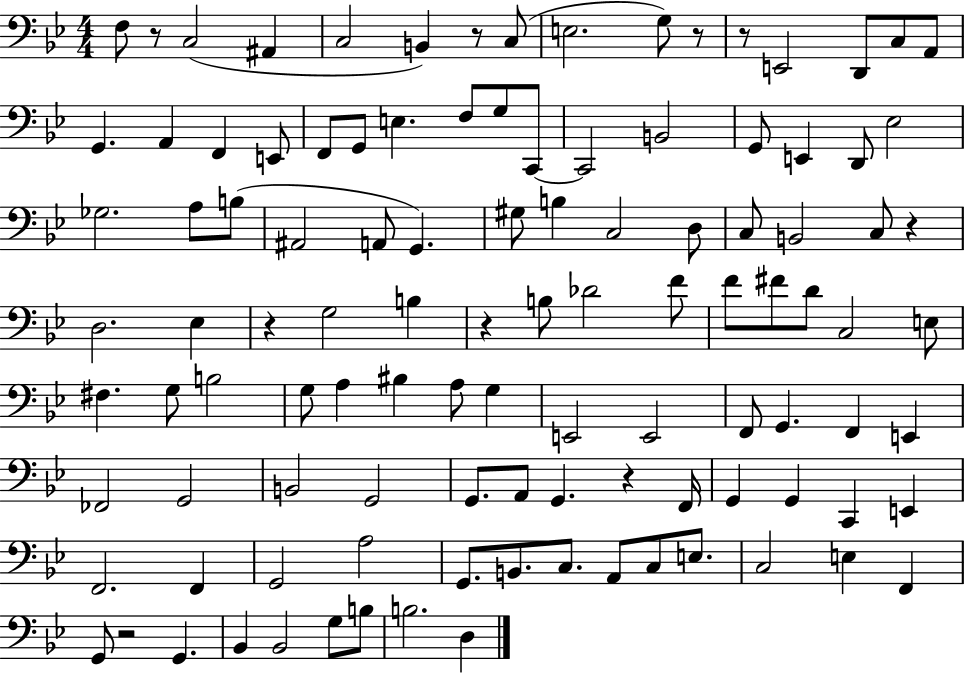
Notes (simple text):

F3/e R/e C3/h A#2/q C3/h B2/q R/e C3/e E3/h. G3/e R/e R/e E2/h D2/e C3/e A2/e G2/q. A2/q F2/q E2/e F2/e G2/e E3/q. F3/e G3/e C2/e C2/h B2/h G2/e E2/q D2/e Eb3/h Gb3/h. A3/e B3/e A#2/h A2/e G2/q. G#3/e B3/q C3/h D3/e C3/e B2/h C3/e R/q D3/h. Eb3/q R/q G3/h B3/q R/q B3/e Db4/h F4/e F4/e F#4/e D4/e C3/h E3/e F#3/q. G3/e B3/h G3/e A3/q B#3/q A3/e G3/q E2/h E2/h F2/e G2/q. F2/q E2/q Fb2/h G2/h B2/h G2/h G2/e. A2/e G2/q. R/q F2/s G2/q G2/q C2/q E2/q F2/h. F2/q G2/h A3/h G2/e. B2/e. C3/e. A2/e C3/e E3/e. C3/h E3/q F2/q G2/e R/h G2/q. Bb2/q Bb2/h G3/e B3/e B3/h. D3/q